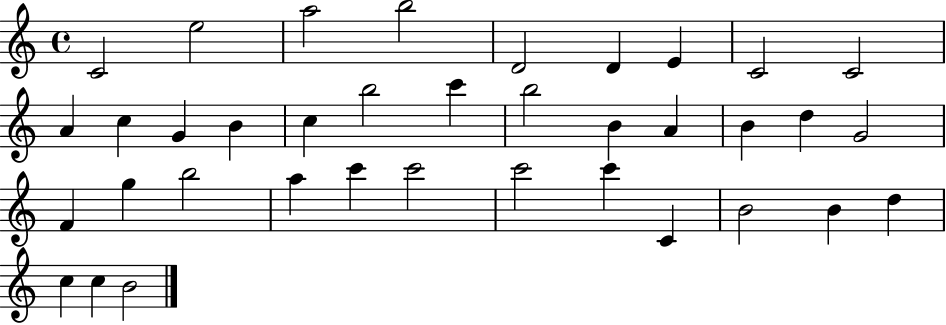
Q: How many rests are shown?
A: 0